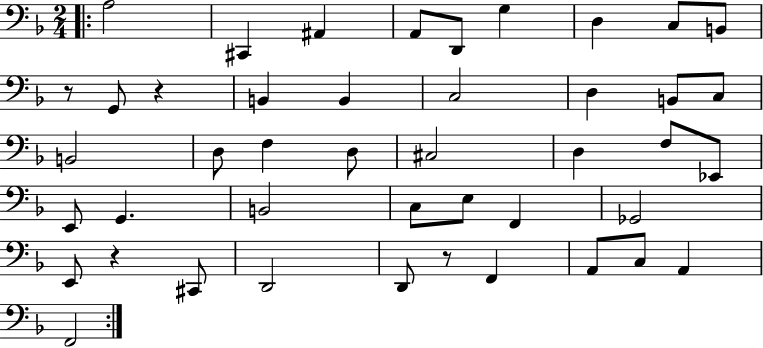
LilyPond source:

{
  \clef bass
  \numericTimeSignature
  \time 2/4
  \key f \major
  \repeat volta 2 { \bar ".|:" a2 | cis,4 ais,4 | a,8 d,8 g4 | d4 c8 b,8 | \break r8 g,8 r4 | b,4 b,4 | c2 | d4 b,8 c8 | \break b,2 | d8 f4 d8 | cis2 | d4 f8 ees,8 | \break e,8 g,4. | b,2 | c8 e8 f,4 | ges,2 | \break e,8 r4 cis,8 | d,2 | d,8 r8 f,4 | a,8 c8 a,4 | \break f,2 | }
}